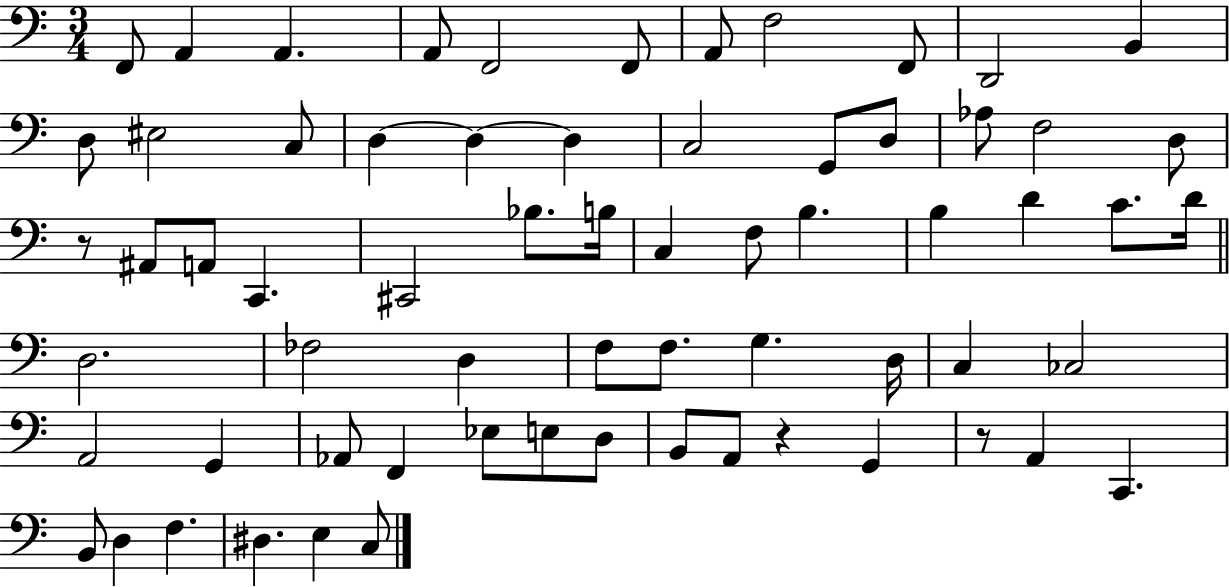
X:1
T:
M:3/4
L:1/8
K:C clef=bass
F,, A,,2 A,,3 | A,, F,,4 F,, | A,, F,4 F,, | D,,4 B,,2 |
D, ^E,4 C, | D,2- D,2- D,2 | C,4 G,, D, | _A, F,4 D, |
z ^A,, =A,, C,,3 | ^C,,4 _B,3/2 =B,/2 | C,2 F, B,3 | B,2 D2 C3/2 D/2 ||
K:Am clef=bass
D,6 | _F,4 D,2 | F, F,3/2 G,3 D,/2 | C,2 _C,4 |
A,,4 G,,2 | _A,, F,,2 _E, =E, D, | B,, A,, z2 G,,2 | z A,,2 C,,3 |
B,, D,2 F,3 | ^D,3 E,2 C, |]